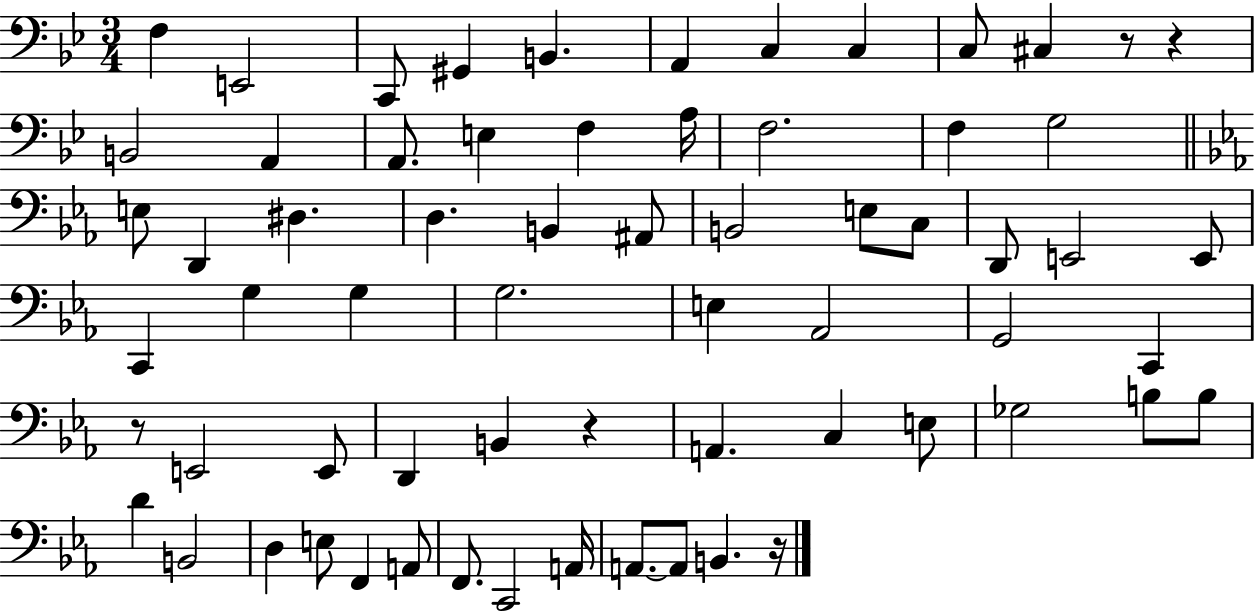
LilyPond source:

{
  \clef bass
  \numericTimeSignature
  \time 3/4
  \key bes \major
  f4 e,2 | c,8 gis,4 b,4. | a,4 c4 c4 | c8 cis4 r8 r4 | \break b,2 a,4 | a,8. e4 f4 a16 | f2. | f4 g2 | \break \bar "||" \break \key c \minor e8 d,4 dis4. | d4. b,4 ais,8 | b,2 e8 c8 | d,8 e,2 e,8 | \break c,4 g4 g4 | g2. | e4 aes,2 | g,2 c,4 | \break r8 e,2 e,8 | d,4 b,4 r4 | a,4. c4 e8 | ges2 b8 b8 | \break d'4 b,2 | d4 e8 f,4 a,8 | f,8. c,2 a,16 | a,8.~ a,8 b,4. r16 | \break \bar "|."
}